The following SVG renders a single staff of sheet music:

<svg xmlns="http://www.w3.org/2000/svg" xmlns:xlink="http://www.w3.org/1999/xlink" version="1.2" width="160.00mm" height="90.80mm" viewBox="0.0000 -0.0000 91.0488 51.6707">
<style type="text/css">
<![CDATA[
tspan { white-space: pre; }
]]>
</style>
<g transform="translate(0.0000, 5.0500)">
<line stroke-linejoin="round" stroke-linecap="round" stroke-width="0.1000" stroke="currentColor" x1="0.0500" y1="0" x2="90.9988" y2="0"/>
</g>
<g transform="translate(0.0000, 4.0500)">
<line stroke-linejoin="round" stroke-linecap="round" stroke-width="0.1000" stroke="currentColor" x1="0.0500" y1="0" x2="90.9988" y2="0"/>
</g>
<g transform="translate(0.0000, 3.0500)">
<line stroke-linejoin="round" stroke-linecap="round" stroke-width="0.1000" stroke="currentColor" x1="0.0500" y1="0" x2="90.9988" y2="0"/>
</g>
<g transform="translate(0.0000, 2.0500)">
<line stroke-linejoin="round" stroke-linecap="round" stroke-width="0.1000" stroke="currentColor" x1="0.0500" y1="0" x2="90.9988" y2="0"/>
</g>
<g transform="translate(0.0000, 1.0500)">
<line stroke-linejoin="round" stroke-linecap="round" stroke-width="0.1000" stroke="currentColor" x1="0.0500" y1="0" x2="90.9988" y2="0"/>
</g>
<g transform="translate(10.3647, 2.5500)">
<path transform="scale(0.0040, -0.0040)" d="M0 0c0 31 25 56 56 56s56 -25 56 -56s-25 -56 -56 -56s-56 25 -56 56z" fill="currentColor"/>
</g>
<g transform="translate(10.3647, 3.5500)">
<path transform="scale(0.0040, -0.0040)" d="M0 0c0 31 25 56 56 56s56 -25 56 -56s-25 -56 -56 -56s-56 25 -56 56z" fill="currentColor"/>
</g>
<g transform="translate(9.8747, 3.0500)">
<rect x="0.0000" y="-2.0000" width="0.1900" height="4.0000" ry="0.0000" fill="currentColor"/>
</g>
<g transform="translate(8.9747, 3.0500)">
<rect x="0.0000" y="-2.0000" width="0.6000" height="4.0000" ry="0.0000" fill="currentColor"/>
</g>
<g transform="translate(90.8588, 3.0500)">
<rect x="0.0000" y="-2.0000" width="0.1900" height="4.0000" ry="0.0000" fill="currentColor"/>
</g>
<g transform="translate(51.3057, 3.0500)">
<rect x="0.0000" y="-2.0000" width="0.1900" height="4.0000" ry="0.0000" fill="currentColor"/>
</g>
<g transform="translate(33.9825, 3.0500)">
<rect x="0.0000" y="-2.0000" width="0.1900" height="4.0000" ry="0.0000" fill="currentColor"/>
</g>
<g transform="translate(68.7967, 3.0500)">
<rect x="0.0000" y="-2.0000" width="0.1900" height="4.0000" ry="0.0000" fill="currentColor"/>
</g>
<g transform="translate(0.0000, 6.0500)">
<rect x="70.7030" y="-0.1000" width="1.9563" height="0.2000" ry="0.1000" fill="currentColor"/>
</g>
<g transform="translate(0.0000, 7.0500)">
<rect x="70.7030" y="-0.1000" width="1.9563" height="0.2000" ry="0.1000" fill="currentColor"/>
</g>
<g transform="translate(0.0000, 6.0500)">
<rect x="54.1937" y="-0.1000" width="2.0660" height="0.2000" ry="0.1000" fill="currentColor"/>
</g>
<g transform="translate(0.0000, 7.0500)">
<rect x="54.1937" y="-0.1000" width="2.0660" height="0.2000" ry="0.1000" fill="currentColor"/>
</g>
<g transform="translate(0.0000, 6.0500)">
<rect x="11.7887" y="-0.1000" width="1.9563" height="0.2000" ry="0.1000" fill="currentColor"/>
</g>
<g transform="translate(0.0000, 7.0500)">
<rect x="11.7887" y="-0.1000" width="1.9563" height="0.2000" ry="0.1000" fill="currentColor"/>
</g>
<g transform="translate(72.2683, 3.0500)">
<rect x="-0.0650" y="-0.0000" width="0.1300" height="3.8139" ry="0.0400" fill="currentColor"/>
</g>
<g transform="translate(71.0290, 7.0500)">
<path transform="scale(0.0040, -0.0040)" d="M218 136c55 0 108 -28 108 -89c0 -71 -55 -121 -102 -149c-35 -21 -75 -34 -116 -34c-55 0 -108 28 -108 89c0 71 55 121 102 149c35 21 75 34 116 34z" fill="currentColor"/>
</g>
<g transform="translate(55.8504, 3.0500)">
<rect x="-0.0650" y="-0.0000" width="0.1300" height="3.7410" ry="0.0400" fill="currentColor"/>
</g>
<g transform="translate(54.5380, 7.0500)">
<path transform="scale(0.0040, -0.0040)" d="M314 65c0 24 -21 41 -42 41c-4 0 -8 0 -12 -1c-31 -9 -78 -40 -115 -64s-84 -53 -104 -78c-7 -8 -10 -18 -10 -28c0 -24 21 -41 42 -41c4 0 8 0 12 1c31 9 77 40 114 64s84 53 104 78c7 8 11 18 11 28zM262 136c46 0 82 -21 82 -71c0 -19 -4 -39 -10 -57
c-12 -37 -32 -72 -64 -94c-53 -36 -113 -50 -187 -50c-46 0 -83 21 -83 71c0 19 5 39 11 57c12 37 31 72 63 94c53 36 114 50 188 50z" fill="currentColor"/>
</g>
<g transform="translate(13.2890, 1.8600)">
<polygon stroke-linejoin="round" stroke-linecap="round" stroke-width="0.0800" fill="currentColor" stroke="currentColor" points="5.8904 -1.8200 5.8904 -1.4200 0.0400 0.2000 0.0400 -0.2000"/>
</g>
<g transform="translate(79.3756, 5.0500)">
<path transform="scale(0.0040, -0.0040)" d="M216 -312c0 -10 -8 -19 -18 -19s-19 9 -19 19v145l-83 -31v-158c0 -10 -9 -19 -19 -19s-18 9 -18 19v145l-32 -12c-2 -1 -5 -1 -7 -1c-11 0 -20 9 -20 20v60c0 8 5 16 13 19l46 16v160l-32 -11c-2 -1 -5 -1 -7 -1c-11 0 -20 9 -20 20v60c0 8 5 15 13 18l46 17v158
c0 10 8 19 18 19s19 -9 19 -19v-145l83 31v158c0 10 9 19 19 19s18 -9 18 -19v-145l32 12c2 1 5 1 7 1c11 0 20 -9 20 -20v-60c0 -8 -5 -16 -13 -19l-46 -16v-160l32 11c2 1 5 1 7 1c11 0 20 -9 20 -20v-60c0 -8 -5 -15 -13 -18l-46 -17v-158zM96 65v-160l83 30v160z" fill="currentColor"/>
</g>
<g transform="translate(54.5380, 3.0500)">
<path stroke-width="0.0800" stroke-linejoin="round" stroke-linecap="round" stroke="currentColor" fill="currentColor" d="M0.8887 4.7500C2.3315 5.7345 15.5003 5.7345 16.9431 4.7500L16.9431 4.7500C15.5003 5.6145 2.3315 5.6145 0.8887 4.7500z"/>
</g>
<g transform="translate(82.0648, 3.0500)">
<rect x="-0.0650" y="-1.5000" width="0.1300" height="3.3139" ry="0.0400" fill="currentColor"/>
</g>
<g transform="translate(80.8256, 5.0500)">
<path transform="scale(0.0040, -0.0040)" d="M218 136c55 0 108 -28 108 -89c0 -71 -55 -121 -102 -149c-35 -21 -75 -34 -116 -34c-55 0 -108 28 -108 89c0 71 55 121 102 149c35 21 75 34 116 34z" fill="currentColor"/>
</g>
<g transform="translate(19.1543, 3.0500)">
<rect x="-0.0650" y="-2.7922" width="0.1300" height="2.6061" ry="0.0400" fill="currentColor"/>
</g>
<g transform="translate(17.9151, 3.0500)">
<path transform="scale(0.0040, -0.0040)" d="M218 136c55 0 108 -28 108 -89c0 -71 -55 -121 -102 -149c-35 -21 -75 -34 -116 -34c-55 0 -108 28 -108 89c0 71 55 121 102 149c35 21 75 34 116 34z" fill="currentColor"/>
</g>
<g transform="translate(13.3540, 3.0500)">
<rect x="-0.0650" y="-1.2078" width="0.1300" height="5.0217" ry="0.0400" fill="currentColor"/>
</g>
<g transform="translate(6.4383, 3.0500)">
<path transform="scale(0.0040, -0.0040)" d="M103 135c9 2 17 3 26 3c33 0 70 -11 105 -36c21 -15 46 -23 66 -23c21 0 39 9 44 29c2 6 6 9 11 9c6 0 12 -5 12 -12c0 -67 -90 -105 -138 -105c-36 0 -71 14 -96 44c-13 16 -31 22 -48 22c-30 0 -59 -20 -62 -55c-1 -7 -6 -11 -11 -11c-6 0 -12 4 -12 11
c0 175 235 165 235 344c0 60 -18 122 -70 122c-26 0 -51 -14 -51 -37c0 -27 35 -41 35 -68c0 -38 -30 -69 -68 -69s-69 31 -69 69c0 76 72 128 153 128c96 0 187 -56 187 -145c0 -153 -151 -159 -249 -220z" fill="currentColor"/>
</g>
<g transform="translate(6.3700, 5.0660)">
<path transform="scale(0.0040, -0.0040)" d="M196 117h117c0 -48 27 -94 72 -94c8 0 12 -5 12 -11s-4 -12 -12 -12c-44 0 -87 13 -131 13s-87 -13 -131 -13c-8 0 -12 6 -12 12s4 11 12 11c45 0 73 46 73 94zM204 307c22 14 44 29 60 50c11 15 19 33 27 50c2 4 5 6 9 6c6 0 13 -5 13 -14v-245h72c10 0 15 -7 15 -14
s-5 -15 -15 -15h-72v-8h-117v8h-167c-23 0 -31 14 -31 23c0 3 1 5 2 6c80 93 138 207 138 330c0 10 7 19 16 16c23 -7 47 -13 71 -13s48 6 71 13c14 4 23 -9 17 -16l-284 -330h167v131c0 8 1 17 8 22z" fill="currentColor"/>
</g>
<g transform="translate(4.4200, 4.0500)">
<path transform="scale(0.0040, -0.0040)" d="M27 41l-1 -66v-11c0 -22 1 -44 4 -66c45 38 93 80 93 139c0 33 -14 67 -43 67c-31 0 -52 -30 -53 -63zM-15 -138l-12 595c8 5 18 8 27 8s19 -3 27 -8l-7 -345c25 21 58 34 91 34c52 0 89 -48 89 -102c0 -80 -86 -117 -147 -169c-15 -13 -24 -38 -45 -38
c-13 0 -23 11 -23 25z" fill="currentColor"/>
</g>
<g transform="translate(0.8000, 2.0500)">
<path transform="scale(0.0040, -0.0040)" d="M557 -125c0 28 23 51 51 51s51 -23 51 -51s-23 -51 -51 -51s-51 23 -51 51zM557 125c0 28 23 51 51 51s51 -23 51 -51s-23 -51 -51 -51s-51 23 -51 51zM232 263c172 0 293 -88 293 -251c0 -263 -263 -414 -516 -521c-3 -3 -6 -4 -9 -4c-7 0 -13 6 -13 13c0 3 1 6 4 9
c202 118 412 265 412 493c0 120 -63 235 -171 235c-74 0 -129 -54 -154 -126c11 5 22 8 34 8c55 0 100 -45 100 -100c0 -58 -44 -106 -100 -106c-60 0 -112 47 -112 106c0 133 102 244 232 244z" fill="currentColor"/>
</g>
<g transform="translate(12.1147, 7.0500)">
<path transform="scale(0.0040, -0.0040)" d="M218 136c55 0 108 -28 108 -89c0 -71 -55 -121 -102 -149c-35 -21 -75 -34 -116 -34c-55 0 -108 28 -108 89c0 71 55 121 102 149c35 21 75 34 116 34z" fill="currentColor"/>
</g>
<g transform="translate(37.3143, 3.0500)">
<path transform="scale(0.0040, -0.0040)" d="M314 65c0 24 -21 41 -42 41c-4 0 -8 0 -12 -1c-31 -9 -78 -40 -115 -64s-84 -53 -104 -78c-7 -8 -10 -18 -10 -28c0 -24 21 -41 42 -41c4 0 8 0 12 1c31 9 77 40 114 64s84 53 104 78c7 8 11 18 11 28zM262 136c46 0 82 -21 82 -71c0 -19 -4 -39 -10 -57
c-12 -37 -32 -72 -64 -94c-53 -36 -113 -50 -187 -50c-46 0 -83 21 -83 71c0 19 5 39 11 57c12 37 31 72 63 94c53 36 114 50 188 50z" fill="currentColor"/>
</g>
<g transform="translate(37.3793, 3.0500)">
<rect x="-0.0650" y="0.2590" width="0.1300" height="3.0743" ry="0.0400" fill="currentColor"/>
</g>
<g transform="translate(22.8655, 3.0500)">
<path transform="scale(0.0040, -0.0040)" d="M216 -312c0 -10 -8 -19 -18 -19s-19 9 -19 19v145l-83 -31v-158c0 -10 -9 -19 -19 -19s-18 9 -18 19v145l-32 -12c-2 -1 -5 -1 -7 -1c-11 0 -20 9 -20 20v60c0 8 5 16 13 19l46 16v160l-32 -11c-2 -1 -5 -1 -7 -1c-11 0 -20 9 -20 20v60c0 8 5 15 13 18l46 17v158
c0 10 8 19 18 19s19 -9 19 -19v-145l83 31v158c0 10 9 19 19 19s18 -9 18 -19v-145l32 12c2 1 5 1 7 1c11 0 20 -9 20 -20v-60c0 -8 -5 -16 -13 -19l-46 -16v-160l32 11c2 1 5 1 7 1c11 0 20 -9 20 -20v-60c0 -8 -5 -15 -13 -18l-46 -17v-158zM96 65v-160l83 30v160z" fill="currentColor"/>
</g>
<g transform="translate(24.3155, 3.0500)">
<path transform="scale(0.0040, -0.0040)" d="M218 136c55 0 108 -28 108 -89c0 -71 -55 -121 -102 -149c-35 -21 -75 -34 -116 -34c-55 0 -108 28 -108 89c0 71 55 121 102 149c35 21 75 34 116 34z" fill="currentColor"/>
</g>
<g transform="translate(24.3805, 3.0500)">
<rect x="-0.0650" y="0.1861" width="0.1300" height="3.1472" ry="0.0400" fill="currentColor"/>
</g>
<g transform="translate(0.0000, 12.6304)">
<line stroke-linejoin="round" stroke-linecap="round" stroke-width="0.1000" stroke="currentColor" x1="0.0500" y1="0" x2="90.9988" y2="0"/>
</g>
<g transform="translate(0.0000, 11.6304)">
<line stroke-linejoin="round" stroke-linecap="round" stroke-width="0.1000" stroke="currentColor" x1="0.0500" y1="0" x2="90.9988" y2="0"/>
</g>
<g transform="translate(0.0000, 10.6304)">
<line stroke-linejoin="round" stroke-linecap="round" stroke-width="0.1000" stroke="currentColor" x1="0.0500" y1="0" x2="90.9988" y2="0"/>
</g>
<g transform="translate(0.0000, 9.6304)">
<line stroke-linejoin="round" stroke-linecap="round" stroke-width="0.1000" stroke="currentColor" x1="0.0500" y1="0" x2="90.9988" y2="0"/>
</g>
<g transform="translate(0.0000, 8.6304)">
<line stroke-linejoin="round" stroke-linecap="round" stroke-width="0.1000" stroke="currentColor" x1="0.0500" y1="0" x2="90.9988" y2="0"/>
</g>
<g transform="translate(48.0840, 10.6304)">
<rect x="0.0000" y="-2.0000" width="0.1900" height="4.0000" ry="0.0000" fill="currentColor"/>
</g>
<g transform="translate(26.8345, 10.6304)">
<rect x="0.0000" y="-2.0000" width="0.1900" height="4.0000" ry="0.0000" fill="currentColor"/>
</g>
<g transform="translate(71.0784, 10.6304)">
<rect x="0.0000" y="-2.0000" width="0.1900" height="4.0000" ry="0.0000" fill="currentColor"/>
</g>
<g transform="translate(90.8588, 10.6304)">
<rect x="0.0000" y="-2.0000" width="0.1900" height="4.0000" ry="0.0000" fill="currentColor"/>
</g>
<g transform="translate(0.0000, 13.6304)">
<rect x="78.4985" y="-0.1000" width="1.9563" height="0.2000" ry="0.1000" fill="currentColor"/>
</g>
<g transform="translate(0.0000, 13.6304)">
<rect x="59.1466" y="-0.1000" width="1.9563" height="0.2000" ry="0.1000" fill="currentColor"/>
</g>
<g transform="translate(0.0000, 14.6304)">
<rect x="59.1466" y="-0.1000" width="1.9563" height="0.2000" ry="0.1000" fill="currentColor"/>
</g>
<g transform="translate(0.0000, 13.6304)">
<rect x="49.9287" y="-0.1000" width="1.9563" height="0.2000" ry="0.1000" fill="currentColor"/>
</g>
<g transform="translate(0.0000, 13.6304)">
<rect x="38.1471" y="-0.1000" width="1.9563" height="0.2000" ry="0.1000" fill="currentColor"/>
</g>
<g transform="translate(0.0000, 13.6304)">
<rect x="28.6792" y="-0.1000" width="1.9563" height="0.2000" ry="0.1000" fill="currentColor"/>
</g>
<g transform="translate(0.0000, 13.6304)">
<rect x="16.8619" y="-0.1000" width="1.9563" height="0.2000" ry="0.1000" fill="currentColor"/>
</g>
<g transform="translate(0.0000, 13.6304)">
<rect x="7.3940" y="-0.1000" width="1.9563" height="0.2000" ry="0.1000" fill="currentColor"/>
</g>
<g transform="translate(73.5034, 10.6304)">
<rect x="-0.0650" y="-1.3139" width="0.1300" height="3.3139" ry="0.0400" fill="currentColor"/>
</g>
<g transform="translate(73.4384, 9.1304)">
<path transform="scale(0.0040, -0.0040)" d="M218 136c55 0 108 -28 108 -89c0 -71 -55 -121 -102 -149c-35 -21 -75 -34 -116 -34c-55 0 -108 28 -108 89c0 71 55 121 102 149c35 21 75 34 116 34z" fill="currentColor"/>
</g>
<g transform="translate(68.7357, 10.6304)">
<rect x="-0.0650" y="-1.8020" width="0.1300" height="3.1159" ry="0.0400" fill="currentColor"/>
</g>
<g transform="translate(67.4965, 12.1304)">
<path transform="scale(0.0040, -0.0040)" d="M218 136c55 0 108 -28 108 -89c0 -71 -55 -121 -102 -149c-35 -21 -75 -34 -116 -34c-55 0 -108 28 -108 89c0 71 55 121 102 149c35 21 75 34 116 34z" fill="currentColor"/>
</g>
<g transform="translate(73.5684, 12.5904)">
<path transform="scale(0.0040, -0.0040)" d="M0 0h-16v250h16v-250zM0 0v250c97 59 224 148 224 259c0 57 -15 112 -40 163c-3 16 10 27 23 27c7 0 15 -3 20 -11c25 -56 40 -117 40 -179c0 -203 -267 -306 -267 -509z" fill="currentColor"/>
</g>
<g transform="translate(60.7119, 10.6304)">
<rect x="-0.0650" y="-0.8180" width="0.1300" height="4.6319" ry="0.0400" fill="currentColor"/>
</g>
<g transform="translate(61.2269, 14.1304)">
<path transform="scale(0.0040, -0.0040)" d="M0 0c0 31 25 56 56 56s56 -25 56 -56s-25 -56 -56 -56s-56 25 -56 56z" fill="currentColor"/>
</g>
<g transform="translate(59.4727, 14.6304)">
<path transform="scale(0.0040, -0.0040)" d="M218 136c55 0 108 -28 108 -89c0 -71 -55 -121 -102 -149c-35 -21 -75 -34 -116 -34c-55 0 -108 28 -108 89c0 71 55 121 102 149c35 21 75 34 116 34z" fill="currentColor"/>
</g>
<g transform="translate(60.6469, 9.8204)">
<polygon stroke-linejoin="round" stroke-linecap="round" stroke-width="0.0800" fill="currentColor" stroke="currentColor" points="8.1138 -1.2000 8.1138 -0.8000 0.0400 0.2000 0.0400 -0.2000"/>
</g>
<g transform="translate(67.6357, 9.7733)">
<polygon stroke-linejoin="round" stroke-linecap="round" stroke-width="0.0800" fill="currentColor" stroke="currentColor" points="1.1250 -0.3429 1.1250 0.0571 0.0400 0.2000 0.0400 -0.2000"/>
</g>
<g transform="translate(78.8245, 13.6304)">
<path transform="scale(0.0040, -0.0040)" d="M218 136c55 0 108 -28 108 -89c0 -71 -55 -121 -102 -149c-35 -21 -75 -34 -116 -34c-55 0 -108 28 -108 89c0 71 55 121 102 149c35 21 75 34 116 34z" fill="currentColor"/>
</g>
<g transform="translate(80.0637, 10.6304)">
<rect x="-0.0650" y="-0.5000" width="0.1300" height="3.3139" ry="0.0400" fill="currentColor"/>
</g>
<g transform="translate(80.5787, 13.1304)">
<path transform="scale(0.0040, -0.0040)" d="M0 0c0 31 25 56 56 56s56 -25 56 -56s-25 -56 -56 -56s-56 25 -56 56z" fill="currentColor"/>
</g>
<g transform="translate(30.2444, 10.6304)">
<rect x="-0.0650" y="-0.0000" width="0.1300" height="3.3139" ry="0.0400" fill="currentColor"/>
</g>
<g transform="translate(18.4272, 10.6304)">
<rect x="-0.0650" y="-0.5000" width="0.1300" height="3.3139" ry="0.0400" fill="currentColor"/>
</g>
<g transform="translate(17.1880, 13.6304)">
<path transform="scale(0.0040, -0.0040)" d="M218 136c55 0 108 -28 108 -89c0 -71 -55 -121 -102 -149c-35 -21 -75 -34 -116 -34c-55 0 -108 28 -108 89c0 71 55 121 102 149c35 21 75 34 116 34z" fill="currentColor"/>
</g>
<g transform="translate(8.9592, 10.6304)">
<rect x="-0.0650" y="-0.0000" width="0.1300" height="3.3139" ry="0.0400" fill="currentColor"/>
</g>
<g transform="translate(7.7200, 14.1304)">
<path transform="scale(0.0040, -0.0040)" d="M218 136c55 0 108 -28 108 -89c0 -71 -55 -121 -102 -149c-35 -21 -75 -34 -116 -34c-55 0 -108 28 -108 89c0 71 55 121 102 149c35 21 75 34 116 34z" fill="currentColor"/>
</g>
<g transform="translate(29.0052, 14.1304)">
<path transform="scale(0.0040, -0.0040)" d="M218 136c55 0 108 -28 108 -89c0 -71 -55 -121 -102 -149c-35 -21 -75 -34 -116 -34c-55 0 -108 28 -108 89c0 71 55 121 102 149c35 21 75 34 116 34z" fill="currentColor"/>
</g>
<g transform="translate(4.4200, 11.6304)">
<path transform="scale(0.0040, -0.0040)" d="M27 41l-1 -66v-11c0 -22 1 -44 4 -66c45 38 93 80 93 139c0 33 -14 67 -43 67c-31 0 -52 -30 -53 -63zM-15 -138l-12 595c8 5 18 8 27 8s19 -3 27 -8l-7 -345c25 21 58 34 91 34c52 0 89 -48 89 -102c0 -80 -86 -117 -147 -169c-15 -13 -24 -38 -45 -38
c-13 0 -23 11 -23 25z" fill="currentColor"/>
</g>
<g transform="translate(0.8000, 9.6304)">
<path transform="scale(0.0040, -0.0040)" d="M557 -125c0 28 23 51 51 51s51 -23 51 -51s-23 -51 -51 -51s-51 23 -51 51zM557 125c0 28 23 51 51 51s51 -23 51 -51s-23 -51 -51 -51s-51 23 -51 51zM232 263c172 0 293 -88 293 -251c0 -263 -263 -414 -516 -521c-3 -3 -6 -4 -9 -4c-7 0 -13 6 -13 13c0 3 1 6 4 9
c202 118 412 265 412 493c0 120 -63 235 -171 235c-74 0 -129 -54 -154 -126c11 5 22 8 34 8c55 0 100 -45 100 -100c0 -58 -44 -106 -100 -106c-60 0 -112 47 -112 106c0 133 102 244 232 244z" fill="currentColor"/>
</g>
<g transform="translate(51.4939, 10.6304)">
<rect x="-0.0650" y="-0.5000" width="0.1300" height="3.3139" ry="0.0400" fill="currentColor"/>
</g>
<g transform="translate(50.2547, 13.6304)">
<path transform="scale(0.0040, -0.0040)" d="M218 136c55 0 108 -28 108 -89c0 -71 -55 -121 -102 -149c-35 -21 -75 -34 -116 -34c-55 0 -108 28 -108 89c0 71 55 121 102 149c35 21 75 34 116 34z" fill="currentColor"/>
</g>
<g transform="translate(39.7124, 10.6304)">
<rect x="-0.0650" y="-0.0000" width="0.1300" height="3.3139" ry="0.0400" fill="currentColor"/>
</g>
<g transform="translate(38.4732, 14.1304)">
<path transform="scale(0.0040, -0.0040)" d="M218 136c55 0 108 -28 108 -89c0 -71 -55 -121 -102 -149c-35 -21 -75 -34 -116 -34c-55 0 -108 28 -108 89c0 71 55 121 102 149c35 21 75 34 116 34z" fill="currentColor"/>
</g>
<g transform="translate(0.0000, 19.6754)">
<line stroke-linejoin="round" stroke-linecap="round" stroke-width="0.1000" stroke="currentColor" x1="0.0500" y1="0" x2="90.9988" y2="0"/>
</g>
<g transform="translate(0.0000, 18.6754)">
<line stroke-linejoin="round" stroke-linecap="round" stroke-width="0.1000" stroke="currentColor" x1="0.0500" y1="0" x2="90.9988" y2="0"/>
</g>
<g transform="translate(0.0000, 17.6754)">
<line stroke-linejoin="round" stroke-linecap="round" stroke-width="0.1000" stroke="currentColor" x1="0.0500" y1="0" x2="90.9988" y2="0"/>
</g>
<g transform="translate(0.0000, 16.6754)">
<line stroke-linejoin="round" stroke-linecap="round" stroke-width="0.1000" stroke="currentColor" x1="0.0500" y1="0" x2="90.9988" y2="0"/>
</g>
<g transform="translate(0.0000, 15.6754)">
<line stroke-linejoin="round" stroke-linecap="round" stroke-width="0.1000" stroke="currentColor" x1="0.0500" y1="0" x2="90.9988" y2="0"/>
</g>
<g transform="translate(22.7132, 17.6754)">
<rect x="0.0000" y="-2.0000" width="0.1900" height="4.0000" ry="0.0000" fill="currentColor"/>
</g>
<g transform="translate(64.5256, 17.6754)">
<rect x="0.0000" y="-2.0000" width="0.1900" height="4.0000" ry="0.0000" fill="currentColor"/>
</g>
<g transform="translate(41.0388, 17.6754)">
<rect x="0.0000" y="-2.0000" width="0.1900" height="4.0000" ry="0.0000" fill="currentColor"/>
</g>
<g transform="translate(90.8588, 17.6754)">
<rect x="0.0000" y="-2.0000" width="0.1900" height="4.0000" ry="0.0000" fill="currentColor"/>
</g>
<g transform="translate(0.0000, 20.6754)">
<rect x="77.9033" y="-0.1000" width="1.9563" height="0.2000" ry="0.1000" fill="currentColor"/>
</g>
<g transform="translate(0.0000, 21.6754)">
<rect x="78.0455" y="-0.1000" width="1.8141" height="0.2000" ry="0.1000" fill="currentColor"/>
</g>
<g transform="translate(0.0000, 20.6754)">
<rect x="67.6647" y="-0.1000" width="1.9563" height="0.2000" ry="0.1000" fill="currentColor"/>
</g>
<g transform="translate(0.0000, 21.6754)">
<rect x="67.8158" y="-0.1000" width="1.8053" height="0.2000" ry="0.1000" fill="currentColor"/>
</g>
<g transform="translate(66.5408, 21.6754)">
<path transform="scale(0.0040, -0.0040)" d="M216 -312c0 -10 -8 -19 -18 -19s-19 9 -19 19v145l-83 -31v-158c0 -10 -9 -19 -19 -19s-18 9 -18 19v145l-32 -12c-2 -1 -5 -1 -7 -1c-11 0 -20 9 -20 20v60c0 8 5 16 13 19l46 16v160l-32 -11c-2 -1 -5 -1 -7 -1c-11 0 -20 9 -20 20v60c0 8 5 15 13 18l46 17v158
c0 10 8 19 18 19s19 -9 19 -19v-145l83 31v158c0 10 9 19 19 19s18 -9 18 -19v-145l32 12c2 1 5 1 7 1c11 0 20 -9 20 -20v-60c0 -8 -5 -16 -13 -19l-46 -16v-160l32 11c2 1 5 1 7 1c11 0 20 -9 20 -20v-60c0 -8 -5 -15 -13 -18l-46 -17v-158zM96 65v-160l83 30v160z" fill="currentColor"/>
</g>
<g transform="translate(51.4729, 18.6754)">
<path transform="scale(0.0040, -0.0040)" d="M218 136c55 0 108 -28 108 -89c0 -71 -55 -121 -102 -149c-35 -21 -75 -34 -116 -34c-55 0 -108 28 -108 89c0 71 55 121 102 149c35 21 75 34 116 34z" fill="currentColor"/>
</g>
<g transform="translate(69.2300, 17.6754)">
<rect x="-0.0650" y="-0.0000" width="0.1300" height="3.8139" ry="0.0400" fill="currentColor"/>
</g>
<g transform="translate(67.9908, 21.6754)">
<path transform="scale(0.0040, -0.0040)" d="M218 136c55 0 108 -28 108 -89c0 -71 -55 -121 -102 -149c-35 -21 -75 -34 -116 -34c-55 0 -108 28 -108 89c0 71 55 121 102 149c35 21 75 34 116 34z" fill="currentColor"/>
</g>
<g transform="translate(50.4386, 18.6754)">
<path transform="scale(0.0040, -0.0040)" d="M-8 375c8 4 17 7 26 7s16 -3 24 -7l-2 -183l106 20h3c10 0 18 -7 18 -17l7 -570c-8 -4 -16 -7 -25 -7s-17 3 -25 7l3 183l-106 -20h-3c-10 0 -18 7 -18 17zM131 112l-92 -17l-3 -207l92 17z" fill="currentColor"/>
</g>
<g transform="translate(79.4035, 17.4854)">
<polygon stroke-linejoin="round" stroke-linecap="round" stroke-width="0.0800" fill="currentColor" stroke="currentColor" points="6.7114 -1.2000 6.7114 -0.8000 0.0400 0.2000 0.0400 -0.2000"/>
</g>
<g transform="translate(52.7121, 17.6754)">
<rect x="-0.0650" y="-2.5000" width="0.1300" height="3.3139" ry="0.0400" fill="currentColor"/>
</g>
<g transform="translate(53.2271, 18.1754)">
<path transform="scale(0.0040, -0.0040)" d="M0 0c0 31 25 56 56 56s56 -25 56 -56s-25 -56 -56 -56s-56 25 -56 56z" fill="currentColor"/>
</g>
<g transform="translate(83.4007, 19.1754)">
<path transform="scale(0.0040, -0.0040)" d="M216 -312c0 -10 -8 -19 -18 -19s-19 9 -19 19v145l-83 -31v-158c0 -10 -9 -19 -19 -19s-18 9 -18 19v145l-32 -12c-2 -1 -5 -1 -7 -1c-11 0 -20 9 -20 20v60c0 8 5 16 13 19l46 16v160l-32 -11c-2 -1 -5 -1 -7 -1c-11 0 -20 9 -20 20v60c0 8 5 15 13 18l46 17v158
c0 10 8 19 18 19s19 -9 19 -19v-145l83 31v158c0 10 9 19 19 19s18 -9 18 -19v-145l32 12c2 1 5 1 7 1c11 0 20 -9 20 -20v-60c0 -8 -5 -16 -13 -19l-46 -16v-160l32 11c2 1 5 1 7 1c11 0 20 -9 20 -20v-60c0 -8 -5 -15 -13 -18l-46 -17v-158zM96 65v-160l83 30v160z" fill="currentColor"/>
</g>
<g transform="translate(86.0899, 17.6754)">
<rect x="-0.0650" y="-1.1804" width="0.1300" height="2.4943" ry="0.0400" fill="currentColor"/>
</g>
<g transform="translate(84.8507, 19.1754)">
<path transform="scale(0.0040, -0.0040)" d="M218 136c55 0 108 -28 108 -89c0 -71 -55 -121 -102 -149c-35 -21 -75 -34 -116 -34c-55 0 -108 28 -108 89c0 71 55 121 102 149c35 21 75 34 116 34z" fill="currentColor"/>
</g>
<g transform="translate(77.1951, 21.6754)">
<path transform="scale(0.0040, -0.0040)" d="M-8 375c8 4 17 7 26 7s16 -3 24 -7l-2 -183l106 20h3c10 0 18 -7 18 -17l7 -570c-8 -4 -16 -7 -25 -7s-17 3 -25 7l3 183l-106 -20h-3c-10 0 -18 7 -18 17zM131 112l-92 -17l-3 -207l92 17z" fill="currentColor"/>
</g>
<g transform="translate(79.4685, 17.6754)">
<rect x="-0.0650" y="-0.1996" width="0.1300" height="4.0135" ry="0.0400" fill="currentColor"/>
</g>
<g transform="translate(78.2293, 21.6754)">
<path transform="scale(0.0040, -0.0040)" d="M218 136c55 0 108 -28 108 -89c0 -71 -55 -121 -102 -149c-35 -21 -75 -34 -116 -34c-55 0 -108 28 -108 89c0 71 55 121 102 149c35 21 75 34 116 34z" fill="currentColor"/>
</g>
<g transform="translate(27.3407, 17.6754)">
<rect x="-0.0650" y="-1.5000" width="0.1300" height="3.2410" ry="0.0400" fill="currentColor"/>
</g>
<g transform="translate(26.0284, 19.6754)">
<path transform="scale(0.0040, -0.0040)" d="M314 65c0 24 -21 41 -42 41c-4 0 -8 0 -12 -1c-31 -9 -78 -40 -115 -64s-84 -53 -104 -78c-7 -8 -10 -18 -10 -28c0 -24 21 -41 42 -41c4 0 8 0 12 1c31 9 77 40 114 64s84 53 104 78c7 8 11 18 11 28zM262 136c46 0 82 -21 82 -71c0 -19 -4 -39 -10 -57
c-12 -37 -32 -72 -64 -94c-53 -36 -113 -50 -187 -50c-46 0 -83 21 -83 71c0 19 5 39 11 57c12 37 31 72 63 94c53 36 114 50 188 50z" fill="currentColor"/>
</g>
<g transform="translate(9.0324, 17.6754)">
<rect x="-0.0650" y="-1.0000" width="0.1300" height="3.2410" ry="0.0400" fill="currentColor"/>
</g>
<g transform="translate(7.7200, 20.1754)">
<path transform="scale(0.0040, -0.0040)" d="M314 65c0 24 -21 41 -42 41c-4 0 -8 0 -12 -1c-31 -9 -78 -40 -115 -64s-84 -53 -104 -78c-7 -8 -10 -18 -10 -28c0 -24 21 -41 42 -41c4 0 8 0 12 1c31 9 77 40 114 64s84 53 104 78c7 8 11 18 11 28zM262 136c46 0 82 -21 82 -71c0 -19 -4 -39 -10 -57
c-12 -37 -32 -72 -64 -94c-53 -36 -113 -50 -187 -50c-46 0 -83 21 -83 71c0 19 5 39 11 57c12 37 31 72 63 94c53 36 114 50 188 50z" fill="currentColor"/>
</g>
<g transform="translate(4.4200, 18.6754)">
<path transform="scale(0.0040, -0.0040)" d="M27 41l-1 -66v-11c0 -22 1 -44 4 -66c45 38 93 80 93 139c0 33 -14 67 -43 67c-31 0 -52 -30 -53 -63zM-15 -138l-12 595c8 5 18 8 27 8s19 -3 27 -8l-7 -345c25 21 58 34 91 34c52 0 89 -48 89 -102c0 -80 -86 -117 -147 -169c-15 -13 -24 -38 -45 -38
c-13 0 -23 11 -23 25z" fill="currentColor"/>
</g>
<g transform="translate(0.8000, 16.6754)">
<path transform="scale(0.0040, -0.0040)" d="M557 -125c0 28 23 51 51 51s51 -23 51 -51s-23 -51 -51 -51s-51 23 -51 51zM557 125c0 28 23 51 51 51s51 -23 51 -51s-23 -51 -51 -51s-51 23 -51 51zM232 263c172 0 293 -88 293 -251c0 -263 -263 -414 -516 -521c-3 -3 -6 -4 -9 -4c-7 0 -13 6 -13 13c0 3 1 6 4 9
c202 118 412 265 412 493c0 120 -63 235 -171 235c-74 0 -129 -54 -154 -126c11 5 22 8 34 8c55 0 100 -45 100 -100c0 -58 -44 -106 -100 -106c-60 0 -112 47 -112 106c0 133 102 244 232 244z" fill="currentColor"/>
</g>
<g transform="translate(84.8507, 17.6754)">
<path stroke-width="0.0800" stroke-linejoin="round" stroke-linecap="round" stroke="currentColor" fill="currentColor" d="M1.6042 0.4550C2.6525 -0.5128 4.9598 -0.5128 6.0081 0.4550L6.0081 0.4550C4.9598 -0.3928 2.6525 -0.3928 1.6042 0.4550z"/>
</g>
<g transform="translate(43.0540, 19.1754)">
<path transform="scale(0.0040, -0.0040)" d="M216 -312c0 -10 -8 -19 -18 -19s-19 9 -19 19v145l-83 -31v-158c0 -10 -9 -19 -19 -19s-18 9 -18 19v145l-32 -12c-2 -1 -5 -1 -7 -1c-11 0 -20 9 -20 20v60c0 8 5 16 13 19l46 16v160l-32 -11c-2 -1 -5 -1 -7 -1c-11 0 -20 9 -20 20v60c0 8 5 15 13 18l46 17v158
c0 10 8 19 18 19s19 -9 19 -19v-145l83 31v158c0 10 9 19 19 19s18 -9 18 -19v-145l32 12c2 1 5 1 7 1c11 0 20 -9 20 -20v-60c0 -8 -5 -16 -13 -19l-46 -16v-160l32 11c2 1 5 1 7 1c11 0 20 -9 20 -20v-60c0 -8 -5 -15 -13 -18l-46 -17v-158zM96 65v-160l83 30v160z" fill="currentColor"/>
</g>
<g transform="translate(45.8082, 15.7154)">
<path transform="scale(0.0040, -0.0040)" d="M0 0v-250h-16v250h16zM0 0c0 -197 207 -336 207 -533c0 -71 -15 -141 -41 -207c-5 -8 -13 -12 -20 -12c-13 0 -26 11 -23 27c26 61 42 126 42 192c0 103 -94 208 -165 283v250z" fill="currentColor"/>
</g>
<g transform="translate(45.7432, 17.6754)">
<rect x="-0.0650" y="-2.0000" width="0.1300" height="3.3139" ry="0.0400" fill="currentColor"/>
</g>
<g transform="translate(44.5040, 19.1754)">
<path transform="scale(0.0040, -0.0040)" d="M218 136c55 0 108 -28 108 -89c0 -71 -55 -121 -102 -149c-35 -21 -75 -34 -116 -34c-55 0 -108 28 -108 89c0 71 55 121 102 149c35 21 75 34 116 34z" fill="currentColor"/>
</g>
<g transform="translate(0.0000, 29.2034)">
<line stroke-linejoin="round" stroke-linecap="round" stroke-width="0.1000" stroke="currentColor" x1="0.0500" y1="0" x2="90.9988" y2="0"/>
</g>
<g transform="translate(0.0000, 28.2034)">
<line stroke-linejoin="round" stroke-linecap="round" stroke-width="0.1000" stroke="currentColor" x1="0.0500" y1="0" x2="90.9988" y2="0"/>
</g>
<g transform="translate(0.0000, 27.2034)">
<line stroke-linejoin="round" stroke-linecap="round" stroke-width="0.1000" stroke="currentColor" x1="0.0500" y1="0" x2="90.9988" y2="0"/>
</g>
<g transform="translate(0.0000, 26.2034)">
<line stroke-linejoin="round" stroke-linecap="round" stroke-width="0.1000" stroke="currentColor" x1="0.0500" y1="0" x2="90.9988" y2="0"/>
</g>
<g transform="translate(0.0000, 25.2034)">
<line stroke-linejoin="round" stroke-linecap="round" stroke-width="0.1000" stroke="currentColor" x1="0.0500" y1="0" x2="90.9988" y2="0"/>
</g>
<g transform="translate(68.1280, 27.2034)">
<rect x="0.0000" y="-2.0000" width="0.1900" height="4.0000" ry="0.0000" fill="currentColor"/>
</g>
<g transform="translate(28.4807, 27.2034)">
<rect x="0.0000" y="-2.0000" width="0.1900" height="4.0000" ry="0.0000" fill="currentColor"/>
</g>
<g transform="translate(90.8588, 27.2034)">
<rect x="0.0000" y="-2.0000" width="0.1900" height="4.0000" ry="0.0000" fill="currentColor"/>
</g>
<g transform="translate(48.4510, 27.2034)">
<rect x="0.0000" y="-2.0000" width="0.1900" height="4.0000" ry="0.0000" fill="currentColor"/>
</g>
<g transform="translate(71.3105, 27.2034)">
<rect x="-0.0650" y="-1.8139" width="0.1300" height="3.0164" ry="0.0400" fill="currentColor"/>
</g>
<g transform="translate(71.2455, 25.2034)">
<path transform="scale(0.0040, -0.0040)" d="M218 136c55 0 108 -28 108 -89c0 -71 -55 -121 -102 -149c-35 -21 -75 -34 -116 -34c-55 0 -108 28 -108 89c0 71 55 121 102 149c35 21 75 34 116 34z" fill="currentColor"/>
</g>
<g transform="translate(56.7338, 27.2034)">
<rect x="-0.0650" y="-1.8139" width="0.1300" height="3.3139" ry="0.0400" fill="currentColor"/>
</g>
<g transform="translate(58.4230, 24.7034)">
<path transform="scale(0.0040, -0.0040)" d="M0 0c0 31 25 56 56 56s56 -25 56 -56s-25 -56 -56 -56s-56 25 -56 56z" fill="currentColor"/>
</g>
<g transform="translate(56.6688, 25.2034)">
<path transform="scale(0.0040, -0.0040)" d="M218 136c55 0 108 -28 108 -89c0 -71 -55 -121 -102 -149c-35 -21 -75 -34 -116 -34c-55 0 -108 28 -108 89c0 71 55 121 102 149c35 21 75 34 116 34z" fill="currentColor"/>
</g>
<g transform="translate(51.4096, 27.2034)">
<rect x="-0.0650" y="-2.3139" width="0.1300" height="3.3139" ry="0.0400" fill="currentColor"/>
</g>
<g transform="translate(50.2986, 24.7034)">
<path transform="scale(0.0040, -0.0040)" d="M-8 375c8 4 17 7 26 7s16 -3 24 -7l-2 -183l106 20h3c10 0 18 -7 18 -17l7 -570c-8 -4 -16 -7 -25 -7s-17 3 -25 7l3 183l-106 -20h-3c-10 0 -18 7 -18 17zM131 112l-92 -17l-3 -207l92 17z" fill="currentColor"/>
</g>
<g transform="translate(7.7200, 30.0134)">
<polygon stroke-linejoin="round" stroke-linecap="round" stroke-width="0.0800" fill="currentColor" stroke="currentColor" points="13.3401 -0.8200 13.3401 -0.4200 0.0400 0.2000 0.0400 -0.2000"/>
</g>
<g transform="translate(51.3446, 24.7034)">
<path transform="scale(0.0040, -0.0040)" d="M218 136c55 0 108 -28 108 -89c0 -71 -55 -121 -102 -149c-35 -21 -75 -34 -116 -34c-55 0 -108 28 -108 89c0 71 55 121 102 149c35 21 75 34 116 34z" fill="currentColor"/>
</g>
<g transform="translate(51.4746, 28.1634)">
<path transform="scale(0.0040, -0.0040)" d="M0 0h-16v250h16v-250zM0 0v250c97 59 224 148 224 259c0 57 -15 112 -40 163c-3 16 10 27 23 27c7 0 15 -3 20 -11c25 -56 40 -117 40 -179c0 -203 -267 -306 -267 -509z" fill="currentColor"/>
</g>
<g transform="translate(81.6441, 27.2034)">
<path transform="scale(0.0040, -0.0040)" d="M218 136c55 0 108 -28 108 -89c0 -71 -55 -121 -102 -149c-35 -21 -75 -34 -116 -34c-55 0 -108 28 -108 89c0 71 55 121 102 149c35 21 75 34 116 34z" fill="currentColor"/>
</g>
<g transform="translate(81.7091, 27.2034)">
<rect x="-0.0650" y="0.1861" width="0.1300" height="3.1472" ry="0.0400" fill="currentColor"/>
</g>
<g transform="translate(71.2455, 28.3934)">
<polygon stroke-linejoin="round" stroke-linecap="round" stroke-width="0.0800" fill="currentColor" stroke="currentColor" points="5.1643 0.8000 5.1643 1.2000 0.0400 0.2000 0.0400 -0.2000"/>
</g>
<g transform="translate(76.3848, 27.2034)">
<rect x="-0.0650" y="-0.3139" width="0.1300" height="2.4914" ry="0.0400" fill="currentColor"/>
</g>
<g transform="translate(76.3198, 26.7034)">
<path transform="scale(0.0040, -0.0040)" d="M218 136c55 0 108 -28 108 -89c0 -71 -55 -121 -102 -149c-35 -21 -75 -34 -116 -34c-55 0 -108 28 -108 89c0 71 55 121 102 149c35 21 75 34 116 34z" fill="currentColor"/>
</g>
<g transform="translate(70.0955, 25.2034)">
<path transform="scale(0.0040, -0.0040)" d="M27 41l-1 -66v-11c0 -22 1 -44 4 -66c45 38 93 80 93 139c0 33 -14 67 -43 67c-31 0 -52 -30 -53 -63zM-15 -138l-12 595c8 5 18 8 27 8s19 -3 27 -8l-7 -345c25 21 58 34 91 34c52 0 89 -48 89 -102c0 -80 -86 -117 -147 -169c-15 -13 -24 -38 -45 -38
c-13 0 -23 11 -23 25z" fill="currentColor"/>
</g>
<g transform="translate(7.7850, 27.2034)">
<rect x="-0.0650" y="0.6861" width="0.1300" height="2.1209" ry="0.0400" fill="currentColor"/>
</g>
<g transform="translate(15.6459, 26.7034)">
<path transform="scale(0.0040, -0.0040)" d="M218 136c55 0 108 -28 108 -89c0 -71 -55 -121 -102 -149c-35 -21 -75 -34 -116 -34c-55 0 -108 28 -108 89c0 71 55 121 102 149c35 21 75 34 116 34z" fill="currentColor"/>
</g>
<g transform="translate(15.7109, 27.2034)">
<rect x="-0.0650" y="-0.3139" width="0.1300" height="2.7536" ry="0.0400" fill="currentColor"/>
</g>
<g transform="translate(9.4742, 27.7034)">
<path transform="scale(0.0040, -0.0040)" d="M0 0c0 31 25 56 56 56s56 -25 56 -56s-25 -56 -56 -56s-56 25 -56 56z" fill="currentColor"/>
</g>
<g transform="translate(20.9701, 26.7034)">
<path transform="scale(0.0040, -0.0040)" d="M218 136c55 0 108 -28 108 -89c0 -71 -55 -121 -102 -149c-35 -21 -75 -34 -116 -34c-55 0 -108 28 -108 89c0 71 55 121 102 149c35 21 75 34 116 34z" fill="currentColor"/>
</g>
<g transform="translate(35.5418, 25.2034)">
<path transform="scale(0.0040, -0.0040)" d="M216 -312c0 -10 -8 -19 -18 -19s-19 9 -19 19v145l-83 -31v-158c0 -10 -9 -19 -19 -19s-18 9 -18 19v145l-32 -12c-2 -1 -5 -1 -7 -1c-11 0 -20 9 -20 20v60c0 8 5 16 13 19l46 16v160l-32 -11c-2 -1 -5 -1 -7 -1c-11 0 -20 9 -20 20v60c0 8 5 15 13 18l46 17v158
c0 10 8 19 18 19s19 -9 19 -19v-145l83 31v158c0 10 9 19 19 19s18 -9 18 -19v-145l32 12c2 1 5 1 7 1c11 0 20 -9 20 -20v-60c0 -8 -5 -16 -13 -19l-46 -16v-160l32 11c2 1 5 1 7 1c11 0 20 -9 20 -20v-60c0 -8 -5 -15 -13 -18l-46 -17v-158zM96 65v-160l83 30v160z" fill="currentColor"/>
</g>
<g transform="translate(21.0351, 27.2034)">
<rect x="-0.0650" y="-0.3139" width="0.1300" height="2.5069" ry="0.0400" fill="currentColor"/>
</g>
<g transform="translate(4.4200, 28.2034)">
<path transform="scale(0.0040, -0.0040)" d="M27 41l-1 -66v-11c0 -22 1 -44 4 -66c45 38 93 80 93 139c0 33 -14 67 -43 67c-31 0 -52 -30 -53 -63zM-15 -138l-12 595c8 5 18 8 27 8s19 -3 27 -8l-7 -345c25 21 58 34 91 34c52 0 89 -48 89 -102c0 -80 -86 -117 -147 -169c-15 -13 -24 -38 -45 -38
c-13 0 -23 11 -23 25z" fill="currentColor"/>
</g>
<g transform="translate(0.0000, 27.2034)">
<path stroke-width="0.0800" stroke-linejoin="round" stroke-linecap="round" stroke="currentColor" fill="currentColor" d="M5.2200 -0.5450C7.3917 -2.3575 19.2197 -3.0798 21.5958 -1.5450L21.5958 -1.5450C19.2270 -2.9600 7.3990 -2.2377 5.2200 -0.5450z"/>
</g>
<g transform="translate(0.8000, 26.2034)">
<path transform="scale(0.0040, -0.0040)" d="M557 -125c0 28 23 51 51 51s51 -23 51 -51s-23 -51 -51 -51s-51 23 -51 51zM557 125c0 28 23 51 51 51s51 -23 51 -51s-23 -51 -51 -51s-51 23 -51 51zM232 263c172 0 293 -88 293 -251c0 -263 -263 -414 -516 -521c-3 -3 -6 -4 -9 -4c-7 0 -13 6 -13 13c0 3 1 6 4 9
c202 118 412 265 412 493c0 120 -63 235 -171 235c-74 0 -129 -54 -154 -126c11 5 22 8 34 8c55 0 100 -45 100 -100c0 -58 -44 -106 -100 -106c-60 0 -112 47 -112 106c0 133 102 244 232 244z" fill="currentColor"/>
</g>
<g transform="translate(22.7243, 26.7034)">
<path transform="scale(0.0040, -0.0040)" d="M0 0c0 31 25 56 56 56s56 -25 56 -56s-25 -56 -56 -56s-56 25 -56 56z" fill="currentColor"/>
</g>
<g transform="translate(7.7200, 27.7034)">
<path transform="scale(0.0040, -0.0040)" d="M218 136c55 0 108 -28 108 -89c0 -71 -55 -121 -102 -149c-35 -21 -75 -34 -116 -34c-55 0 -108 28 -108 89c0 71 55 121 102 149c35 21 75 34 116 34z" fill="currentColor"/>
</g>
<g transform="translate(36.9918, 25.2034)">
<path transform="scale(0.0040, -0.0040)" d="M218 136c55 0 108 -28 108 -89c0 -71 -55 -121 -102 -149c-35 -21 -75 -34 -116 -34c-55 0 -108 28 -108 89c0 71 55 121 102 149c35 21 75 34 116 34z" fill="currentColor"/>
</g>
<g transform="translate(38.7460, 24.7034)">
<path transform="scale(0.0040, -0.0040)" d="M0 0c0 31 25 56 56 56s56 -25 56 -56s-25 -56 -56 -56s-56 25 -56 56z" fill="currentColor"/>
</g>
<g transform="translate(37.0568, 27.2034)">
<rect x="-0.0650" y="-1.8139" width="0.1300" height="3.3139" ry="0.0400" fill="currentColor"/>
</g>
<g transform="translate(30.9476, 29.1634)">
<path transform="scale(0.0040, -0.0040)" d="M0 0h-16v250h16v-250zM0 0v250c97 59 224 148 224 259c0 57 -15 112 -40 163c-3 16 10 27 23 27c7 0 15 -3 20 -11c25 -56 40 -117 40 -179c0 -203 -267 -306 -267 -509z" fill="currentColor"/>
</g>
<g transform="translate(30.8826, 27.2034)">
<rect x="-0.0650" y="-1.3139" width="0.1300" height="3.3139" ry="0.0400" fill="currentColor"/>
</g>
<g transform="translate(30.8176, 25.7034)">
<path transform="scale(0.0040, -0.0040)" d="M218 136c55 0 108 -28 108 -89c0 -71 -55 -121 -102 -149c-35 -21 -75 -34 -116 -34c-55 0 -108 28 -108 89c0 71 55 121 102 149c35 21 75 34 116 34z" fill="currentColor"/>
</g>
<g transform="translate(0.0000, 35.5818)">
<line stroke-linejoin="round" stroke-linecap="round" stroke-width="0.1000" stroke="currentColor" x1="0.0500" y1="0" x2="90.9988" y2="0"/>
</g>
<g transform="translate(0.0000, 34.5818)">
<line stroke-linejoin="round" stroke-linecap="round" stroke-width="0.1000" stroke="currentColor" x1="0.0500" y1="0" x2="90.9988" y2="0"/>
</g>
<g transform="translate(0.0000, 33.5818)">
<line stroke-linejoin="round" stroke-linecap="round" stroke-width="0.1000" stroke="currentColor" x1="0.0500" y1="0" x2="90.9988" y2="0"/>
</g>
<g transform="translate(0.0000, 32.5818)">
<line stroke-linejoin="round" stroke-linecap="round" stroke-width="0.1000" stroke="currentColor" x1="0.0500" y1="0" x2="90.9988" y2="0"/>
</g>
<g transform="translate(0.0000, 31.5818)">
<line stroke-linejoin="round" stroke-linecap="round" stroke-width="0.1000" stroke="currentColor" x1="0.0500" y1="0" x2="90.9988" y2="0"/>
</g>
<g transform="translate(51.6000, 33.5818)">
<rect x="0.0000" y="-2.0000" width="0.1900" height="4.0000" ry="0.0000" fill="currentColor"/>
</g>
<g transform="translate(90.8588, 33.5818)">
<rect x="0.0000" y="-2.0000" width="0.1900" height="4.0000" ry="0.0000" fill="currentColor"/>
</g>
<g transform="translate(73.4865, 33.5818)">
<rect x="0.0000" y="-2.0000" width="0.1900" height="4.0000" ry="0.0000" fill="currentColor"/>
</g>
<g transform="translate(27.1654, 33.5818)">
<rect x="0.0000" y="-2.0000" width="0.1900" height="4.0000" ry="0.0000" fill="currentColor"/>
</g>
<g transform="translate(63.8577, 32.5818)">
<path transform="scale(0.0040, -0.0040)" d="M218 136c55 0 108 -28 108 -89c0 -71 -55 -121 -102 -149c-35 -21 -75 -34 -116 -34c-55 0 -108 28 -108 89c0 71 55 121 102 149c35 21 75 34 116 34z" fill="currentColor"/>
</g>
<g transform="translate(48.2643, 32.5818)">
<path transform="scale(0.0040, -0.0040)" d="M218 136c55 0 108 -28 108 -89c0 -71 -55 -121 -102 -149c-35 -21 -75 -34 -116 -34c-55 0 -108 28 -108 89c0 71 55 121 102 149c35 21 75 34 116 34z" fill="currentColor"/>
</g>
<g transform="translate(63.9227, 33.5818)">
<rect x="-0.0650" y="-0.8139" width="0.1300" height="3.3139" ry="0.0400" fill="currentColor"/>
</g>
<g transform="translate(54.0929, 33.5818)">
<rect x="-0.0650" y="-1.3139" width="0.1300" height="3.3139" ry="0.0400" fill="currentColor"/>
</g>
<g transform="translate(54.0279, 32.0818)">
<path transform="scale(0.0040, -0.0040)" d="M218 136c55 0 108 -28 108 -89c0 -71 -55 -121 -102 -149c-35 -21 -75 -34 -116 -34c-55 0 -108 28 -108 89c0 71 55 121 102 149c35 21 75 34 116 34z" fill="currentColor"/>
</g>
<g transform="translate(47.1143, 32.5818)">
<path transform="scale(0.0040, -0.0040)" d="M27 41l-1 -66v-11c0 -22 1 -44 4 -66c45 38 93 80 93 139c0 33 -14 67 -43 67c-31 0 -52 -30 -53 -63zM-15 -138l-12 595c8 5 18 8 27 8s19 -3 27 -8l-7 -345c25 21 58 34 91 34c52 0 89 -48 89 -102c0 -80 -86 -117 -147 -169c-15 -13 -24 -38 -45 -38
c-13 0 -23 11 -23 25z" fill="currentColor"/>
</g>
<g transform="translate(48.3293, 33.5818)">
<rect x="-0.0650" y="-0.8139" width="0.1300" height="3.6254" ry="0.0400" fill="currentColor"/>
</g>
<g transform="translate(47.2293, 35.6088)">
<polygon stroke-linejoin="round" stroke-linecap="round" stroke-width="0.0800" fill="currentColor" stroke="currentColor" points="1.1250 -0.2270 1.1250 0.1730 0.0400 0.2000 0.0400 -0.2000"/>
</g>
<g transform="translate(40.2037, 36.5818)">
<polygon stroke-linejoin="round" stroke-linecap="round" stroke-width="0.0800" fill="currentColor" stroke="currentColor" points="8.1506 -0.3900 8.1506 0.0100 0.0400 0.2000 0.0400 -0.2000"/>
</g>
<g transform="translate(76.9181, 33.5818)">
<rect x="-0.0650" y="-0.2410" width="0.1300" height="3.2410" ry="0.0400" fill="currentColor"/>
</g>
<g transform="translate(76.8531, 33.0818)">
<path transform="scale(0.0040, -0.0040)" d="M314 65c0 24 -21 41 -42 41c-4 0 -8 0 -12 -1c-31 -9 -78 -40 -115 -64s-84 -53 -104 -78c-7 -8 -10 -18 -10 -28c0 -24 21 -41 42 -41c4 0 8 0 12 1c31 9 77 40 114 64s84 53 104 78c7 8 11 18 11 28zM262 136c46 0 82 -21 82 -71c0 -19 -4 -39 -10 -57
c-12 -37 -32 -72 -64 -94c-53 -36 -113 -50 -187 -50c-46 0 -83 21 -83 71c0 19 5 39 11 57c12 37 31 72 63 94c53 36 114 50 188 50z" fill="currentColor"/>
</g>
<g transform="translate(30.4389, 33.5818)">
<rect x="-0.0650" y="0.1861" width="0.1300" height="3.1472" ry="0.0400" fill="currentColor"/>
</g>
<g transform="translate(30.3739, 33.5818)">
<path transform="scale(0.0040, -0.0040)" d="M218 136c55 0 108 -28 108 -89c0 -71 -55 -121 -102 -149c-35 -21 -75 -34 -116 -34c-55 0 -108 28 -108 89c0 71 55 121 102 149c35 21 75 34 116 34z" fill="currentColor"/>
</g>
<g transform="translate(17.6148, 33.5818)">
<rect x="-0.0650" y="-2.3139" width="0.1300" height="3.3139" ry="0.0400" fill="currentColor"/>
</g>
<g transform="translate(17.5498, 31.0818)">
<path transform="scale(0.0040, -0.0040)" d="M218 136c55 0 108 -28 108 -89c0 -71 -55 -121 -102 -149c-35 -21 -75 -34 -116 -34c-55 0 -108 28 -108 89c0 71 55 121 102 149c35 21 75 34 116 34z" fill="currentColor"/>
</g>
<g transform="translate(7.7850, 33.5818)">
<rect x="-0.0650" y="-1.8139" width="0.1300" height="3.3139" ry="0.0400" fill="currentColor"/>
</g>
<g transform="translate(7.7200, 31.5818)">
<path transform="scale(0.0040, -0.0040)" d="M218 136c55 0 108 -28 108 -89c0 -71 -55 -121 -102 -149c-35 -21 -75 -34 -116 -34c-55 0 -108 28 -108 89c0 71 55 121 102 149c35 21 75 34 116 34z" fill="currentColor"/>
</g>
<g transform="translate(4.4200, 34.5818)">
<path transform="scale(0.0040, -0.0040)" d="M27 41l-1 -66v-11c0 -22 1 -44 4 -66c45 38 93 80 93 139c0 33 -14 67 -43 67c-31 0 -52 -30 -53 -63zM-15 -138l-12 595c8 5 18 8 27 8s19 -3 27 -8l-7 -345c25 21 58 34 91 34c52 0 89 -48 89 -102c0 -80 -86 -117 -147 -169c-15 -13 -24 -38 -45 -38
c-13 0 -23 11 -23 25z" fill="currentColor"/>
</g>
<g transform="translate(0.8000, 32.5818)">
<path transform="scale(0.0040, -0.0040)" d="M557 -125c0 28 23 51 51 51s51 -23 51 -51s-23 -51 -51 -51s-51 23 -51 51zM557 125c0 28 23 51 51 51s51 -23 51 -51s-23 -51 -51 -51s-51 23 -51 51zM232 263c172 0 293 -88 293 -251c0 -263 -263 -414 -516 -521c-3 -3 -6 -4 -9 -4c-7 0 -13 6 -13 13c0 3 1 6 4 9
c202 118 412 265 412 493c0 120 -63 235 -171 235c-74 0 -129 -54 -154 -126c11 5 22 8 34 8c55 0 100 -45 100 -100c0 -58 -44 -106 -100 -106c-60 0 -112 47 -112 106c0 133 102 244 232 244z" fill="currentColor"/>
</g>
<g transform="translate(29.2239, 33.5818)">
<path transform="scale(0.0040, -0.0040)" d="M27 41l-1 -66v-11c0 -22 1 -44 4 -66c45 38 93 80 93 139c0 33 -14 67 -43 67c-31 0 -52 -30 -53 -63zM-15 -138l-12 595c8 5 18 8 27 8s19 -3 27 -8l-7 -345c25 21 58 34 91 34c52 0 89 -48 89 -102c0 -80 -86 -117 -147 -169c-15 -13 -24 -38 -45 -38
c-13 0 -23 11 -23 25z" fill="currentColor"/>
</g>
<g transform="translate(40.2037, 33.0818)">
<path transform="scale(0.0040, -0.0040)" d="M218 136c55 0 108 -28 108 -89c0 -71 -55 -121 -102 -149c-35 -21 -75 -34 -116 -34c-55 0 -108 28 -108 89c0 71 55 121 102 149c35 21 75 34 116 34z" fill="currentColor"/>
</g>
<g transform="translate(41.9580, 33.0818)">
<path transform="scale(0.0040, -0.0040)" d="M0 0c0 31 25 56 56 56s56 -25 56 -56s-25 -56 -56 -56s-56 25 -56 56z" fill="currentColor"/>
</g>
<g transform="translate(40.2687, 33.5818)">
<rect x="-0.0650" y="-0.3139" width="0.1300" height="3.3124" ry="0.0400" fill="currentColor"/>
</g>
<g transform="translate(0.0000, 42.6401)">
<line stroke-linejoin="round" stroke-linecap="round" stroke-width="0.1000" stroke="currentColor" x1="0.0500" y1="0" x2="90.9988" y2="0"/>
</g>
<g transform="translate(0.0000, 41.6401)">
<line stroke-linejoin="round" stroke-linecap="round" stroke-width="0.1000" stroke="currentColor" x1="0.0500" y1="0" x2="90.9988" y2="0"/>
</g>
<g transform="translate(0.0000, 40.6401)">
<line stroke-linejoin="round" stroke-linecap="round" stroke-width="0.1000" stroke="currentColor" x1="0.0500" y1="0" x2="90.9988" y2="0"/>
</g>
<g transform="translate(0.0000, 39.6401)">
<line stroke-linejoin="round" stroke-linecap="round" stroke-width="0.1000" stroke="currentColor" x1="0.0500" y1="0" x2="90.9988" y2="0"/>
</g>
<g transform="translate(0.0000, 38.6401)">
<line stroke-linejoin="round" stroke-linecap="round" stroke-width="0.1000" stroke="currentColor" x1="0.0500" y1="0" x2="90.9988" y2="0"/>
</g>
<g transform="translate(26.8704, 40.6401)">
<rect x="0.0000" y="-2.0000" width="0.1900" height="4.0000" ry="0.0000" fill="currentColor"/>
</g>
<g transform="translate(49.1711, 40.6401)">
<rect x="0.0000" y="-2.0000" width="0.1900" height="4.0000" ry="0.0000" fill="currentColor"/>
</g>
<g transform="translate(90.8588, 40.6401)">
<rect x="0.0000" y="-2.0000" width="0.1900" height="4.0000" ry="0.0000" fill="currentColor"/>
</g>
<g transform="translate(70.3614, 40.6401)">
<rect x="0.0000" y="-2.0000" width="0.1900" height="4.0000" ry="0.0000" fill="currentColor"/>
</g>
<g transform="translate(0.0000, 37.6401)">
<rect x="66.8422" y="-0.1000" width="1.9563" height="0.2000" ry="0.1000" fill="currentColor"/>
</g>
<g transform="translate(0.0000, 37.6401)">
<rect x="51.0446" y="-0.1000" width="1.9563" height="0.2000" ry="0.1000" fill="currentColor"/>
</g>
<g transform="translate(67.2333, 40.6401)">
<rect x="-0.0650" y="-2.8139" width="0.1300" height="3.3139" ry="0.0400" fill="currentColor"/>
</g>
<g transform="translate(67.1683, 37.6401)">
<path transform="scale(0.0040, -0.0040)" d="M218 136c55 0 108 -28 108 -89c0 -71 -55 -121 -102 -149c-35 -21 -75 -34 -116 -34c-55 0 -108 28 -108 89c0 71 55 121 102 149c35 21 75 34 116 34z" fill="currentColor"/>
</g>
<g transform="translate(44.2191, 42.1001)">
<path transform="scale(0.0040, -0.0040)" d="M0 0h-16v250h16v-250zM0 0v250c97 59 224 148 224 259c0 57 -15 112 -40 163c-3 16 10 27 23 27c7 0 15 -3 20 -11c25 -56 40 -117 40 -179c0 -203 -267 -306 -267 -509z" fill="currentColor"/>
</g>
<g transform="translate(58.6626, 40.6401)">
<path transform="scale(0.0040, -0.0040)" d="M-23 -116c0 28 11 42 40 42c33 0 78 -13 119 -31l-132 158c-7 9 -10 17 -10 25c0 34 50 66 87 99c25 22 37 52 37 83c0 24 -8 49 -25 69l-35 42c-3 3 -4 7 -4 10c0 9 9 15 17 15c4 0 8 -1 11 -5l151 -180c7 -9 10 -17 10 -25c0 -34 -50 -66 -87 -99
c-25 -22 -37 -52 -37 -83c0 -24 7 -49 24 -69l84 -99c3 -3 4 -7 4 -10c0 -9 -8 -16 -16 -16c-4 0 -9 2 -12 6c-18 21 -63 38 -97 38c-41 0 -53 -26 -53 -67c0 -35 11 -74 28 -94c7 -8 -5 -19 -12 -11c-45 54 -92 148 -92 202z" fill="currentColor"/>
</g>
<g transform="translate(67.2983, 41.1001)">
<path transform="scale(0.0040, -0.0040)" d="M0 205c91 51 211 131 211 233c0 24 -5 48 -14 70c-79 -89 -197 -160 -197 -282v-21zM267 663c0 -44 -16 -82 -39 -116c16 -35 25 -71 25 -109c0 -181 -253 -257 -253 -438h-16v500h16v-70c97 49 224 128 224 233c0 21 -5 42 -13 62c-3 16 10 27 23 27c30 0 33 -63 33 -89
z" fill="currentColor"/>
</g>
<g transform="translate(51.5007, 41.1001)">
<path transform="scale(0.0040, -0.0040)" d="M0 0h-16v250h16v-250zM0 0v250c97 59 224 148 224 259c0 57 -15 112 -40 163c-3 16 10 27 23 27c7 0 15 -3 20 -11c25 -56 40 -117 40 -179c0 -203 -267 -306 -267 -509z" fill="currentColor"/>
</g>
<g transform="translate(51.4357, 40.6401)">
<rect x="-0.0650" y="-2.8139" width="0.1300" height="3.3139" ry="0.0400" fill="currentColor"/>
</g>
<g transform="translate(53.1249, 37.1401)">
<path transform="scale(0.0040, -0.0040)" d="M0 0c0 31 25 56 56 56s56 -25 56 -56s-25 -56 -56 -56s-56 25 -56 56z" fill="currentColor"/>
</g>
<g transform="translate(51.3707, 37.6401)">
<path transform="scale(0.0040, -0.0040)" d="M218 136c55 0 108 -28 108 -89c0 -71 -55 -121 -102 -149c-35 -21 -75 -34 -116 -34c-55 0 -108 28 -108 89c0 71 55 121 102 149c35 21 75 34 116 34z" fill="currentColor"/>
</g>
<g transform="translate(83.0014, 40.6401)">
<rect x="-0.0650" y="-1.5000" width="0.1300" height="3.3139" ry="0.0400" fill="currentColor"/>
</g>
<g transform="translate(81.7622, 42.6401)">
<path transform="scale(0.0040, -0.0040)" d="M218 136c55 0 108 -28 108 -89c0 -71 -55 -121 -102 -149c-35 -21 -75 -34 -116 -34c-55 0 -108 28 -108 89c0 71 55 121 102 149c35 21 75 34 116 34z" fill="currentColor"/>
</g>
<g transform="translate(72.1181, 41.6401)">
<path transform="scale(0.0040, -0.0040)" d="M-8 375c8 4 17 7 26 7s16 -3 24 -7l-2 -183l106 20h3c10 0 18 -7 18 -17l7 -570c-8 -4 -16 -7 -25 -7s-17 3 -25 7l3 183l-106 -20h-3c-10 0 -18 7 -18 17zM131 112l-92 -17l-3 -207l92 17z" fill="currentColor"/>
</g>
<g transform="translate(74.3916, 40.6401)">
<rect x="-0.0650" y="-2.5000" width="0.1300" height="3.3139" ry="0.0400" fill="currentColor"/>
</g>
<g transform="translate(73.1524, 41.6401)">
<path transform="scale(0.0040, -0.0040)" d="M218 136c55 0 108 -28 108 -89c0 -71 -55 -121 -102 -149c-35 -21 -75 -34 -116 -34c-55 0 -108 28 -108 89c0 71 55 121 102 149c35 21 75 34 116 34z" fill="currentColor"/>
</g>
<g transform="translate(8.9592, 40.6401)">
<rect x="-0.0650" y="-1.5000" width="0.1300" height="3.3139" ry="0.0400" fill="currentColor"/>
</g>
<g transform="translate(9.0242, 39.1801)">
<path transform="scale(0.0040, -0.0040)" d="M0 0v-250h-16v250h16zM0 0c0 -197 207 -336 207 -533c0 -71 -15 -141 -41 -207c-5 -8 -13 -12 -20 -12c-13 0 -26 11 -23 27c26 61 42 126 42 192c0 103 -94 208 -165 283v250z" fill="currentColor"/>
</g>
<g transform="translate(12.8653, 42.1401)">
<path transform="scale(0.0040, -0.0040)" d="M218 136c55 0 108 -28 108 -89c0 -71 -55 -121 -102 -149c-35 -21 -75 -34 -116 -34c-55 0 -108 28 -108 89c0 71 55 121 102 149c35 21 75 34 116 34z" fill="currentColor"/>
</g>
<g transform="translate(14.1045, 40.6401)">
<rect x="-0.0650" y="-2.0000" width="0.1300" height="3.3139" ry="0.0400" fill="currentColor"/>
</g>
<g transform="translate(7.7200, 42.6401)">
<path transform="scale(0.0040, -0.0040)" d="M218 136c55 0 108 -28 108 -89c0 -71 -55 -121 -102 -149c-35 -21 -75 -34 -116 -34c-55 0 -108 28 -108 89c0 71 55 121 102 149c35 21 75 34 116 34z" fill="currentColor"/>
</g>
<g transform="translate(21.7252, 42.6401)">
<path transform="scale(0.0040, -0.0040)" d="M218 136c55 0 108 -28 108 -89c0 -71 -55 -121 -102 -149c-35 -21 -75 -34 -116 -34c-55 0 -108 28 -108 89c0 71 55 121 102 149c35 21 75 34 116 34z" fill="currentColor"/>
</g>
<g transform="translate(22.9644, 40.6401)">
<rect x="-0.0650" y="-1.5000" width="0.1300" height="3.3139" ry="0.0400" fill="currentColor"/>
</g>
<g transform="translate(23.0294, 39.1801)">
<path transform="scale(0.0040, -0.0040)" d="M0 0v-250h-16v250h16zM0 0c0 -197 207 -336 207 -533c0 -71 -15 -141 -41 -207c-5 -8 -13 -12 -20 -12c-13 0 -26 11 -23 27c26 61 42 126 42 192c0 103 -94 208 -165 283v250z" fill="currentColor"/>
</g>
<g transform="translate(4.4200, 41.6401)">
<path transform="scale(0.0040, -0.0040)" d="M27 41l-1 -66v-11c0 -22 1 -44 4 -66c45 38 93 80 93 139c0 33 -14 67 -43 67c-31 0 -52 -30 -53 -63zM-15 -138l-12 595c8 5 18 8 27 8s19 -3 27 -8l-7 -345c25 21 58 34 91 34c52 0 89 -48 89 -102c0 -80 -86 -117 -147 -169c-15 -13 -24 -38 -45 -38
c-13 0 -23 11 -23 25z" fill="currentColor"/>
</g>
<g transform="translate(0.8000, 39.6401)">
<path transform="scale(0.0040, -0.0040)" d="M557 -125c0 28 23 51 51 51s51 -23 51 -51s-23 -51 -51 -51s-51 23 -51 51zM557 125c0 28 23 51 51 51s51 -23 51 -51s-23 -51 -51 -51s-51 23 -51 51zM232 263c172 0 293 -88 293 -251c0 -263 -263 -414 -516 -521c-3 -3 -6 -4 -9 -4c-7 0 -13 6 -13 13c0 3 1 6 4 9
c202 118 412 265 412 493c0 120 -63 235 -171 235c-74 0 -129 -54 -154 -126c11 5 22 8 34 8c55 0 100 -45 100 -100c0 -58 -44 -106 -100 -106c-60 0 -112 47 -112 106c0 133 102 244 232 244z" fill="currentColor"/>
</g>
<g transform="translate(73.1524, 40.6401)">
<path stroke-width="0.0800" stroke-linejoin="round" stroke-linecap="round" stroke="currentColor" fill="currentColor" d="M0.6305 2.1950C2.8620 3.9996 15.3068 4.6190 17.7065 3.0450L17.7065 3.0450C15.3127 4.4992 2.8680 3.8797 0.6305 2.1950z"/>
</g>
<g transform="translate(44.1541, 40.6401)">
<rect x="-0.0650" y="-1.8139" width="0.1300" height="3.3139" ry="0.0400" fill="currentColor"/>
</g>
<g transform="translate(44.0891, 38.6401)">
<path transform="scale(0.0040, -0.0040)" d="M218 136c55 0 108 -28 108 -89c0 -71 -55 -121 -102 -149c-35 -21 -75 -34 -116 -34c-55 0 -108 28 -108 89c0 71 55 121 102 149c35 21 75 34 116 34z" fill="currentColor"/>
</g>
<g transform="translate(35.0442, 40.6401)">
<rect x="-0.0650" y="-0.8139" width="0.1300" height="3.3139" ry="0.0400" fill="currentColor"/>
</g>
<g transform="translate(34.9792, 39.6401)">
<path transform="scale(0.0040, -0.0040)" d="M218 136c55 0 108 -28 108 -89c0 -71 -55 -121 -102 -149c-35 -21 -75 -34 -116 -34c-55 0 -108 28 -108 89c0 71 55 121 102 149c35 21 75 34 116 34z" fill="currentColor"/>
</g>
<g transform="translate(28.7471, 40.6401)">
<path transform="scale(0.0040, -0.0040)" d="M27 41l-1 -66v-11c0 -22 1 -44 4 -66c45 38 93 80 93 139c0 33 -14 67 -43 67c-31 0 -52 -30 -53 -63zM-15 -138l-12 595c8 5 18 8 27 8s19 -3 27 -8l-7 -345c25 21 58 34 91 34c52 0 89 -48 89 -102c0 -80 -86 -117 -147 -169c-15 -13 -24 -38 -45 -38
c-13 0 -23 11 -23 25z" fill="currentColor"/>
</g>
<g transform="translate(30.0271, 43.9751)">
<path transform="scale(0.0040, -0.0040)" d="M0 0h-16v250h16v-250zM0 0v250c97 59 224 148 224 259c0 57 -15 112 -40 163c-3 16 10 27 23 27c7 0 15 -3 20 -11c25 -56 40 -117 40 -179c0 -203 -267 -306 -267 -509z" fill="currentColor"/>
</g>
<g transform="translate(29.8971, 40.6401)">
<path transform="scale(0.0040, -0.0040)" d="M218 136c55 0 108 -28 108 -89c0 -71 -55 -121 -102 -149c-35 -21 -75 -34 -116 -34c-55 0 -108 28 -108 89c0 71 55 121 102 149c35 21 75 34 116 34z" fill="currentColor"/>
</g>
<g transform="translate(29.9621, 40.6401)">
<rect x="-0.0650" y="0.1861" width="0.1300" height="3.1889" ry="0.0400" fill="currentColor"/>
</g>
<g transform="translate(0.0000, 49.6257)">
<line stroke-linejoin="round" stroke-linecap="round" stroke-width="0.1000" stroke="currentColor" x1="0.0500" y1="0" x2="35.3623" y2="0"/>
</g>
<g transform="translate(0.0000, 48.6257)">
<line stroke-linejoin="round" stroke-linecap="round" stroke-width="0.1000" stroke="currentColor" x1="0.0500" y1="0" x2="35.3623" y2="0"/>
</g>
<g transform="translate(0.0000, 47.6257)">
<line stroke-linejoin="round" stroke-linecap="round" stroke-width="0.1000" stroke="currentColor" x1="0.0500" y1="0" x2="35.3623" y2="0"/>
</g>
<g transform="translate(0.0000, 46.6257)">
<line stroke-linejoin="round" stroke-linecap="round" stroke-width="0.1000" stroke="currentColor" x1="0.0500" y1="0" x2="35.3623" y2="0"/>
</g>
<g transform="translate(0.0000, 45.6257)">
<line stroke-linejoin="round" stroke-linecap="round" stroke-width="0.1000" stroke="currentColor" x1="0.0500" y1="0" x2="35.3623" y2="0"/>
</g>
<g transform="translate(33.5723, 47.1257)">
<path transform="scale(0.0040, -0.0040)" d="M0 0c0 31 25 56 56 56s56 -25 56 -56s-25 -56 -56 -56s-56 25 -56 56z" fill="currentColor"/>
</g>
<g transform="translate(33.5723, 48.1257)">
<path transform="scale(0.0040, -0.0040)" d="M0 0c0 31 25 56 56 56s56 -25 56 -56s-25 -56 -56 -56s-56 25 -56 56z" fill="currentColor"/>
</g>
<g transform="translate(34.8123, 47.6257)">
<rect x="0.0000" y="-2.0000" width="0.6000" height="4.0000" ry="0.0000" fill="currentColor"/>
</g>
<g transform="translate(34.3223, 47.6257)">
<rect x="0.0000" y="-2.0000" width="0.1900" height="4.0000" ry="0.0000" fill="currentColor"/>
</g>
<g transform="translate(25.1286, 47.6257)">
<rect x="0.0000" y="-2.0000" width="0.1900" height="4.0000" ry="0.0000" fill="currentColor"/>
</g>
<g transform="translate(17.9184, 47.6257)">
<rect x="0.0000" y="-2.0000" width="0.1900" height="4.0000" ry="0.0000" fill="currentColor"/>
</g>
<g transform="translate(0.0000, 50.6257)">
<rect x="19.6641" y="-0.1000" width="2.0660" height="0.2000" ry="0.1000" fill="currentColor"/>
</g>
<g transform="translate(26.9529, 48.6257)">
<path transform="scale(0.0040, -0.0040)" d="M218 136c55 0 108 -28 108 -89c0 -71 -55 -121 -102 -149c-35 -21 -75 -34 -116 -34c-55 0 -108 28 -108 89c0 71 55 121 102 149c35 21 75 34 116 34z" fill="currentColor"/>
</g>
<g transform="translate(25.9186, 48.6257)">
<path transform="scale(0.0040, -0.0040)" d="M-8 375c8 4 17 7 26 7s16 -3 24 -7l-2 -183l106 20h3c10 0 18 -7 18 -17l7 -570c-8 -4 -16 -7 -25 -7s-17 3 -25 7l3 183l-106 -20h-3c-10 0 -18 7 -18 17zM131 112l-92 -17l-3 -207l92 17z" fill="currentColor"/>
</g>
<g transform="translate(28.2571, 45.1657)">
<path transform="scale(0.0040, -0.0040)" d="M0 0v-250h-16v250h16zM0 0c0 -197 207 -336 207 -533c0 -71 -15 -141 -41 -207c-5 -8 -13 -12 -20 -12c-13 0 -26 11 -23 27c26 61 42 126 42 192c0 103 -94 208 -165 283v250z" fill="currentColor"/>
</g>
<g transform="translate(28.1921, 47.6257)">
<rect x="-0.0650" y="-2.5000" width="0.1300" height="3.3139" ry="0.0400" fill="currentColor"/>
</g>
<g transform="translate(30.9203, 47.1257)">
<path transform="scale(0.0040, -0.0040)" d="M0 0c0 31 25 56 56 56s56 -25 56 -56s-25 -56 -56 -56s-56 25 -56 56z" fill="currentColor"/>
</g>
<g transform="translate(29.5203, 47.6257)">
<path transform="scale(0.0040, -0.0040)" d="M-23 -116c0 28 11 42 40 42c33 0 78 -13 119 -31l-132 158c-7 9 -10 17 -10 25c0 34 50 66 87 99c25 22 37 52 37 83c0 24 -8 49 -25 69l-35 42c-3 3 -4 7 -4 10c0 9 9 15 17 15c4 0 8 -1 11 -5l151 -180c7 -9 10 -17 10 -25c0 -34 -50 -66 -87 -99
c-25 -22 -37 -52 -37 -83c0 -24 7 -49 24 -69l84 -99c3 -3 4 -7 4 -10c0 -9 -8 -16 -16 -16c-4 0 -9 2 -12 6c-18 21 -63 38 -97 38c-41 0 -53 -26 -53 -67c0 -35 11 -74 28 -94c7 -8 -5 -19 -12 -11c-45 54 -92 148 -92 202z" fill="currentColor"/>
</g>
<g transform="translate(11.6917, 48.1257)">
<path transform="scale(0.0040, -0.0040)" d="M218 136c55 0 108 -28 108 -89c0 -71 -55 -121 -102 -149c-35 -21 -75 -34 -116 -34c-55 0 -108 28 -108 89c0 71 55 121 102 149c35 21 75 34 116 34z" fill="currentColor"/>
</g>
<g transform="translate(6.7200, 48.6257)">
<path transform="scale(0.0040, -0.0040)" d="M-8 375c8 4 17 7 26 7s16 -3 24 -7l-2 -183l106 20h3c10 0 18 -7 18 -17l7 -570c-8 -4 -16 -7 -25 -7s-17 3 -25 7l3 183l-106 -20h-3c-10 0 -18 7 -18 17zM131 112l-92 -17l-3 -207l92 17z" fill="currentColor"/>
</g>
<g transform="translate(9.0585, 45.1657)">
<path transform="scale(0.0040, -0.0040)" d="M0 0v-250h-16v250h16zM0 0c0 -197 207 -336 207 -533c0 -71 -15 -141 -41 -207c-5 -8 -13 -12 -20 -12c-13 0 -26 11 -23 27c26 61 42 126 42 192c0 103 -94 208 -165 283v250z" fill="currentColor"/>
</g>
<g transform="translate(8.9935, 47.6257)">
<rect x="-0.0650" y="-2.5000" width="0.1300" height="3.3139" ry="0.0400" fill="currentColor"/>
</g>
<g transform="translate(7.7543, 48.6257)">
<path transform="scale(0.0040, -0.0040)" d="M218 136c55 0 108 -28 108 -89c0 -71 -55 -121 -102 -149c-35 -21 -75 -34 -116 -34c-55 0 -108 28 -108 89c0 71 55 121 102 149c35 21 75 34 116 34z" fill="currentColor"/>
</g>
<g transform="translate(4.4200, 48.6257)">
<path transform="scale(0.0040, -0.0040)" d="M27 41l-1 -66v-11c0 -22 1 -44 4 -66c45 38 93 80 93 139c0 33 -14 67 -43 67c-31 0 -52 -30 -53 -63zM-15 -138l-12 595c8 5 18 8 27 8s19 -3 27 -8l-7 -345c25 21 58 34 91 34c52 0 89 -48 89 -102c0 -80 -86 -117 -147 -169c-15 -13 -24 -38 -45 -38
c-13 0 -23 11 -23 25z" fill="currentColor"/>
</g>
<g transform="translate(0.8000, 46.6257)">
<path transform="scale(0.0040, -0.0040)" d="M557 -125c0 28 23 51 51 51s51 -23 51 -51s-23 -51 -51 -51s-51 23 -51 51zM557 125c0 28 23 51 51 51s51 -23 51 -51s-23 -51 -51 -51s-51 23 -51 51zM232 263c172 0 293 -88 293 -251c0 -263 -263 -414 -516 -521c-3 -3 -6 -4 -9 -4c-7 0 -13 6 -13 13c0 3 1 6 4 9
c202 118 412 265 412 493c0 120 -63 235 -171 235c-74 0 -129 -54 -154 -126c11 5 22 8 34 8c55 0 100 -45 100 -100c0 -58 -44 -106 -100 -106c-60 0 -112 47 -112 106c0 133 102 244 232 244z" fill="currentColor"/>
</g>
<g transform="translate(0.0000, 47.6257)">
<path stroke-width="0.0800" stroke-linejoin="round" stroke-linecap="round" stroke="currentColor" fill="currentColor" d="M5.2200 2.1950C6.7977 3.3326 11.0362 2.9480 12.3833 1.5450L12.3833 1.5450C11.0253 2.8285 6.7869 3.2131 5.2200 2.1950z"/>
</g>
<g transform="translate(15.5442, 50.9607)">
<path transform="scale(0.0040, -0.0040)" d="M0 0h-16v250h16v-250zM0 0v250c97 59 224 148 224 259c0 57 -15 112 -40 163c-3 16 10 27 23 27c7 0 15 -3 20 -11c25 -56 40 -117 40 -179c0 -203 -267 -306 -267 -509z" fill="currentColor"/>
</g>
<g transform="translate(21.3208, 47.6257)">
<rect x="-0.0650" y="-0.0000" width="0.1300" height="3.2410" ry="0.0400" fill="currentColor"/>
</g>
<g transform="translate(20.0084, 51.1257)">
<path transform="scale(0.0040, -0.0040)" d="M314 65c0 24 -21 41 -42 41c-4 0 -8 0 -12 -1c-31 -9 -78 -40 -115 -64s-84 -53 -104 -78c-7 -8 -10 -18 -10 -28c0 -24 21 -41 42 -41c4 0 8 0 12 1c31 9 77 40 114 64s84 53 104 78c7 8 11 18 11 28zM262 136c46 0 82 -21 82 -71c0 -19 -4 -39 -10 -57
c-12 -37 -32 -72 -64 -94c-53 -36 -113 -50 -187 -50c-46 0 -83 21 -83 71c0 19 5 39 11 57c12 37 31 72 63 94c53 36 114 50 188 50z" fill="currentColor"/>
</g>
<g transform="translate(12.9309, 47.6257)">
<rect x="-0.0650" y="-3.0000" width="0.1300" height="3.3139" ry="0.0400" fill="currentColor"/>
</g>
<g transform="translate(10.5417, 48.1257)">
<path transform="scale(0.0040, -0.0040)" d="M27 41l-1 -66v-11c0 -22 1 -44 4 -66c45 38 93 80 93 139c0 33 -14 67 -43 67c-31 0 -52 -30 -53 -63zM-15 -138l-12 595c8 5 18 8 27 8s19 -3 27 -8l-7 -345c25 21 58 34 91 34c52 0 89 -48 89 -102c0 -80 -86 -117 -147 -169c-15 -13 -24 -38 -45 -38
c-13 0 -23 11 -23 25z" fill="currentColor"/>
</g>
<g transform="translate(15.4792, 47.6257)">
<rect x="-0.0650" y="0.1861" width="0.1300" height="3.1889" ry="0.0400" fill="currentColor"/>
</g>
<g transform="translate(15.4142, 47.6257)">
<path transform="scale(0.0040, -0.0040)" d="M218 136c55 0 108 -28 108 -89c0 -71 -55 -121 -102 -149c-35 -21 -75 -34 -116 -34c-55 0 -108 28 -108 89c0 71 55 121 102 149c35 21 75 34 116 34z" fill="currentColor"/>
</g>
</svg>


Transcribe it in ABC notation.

X:1
T:
M:2/4
L:1/8
K:F clef=bass
|: C,, D, ^D,2 | D,4 | C,,4- | C,,2 ^G,,2 |
D,,2 E,,2 | D,,2 D,,2 | E,,2 C,,3/2 A,,/2 | G, E,,3 |
F,,4 | G,,4 | ^A,, =B,,3 | ^C,,2 =C,, (^A,, |
C,3/2 E, E,3/2) | G, ^A,3 | =B, A,3 | _A, E, D,2 |
A,2 B,2 | _D,2 E,3/2 _F,/2 | G,2 F,2 | E,4 |
G,, A,,2 G,, | _D, F,2 A, | C3/2 z2 C/2 | (=B,,2 G,,2 |
=B,, _C,2) D, | D,,4 | =B,, z3 :|